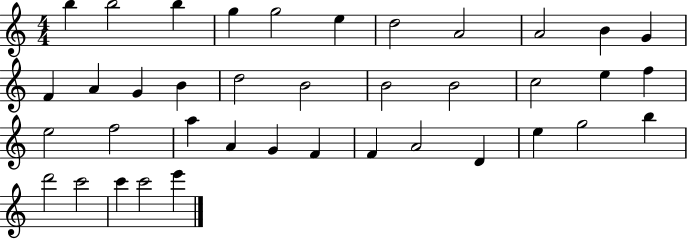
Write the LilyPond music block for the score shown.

{
  \clef treble
  \numericTimeSignature
  \time 4/4
  \key c \major
  b''4 b''2 b''4 | g''4 g''2 e''4 | d''2 a'2 | a'2 b'4 g'4 | \break f'4 a'4 g'4 b'4 | d''2 b'2 | b'2 b'2 | c''2 e''4 f''4 | \break e''2 f''2 | a''4 a'4 g'4 f'4 | f'4 a'2 d'4 | e''4 g''2 b''4 | \break d'''2 c'''2 | c'''4 c'''2 e'''4 | \bar "|."
}